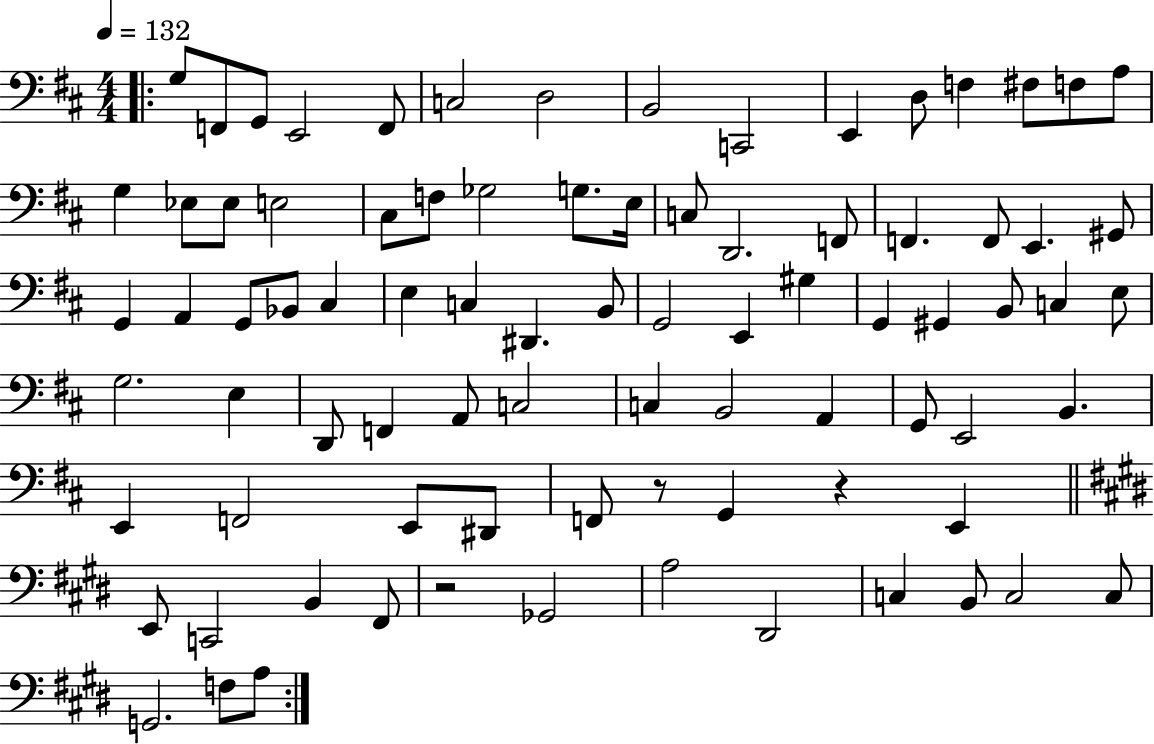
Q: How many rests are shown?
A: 3